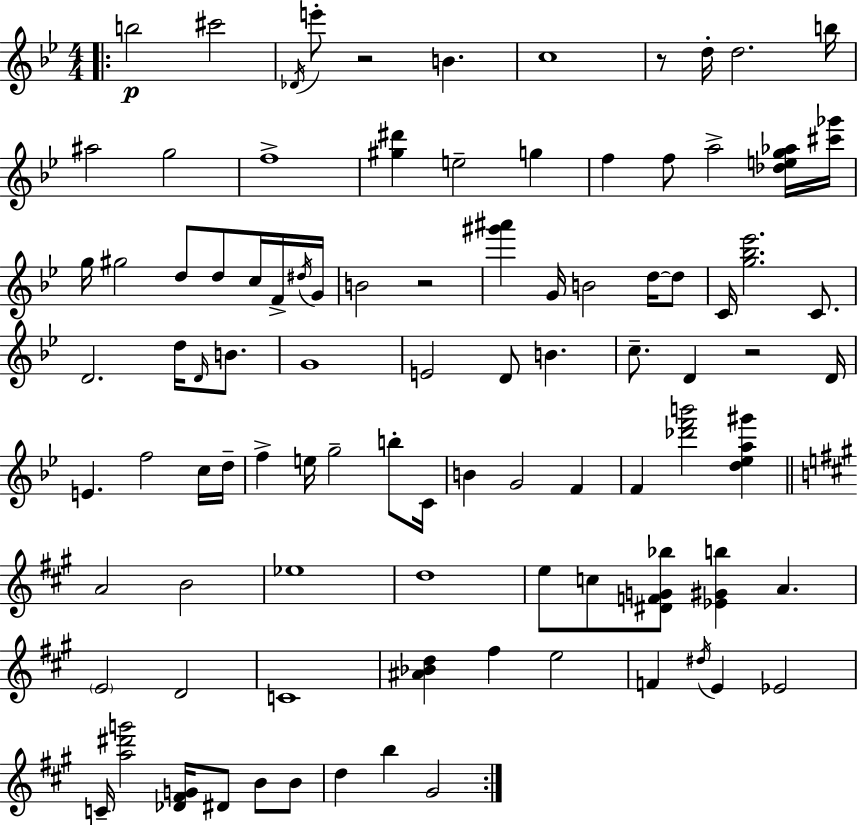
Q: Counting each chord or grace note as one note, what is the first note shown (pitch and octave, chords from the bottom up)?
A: B5